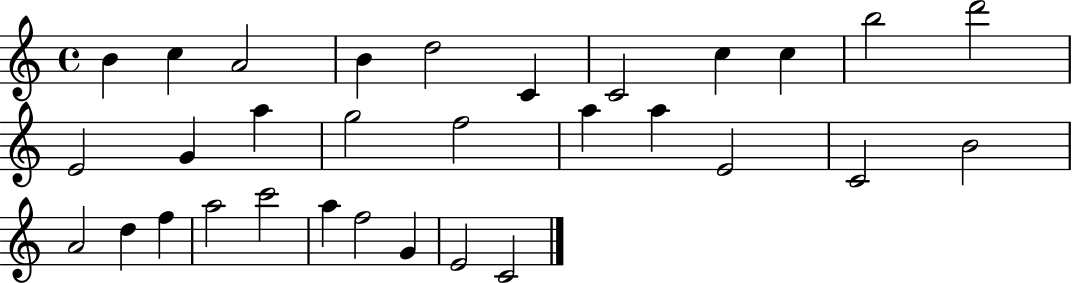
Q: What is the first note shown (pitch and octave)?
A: B4